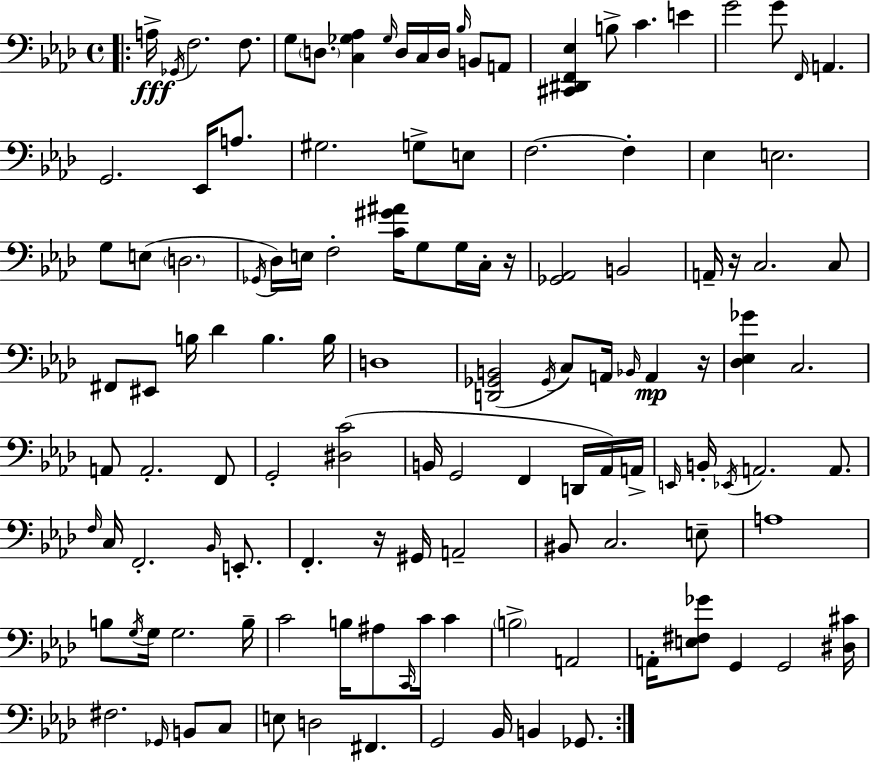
A3/s {Gb2/s} F3/h. F3/e. G3/e D3/e. [C3,Gb3,Ab3]/q {Gb3/s} D3/s C3/s D3/s {Bb3/s} B2/e A2/e [C#2,D#2,F2,Eb3]/q B3/e C4/q. E4/q G4/h G4/e {F2/s} A2/q. G2/h. Eb2/s A3/e. G#3/h. G3/e E3/e F3/h. F3/q Eb3/q E3/h. G3/e E3/e D3/h. {Gb2/s} Db3/s E3/s F3/h [C4,G#4,A#4]/s G3/e G3/s C3/s R/s [Gb2,Ab2]/h B2/h A2/s R/s C3/h. C3/e F#2/e E#2/e B3/s Db4/q B3/q. B3/s D3/w [D2,Gb2,B2]/h {Gb2/s} C3/e A2/s {Bb2/s} A2/q R/s [Db3,Eb3,Gb4]/q C3/h. A2/e A2/h. F2/e G2/h [D#3,C4]/h B2/s G2/h F2/q D2/s Ab2/s A2/s {E2/s} B2/s {Eb2/s} A2/h. A2/e. {F3/s} C3/s F2/h. {Bb2/s} E2/e. F2/q. R/s G#2/s A2/h B#2/e C3/h. E3/e A3/w B3/e {G3/s} G3/s G3/h. B3/s C4/h B3/s A#3/e {C2/s} C4/s C4/q B3/h A2/h A2/s [E3,F#3,Gb4]/e G2/q G2/h [D#3,C#4]/s F#3/h. {Gb2/s} B2/e C3/e E3/e D3/h F#2/q. G2/h Bb2/s B2/q Gb2/e.